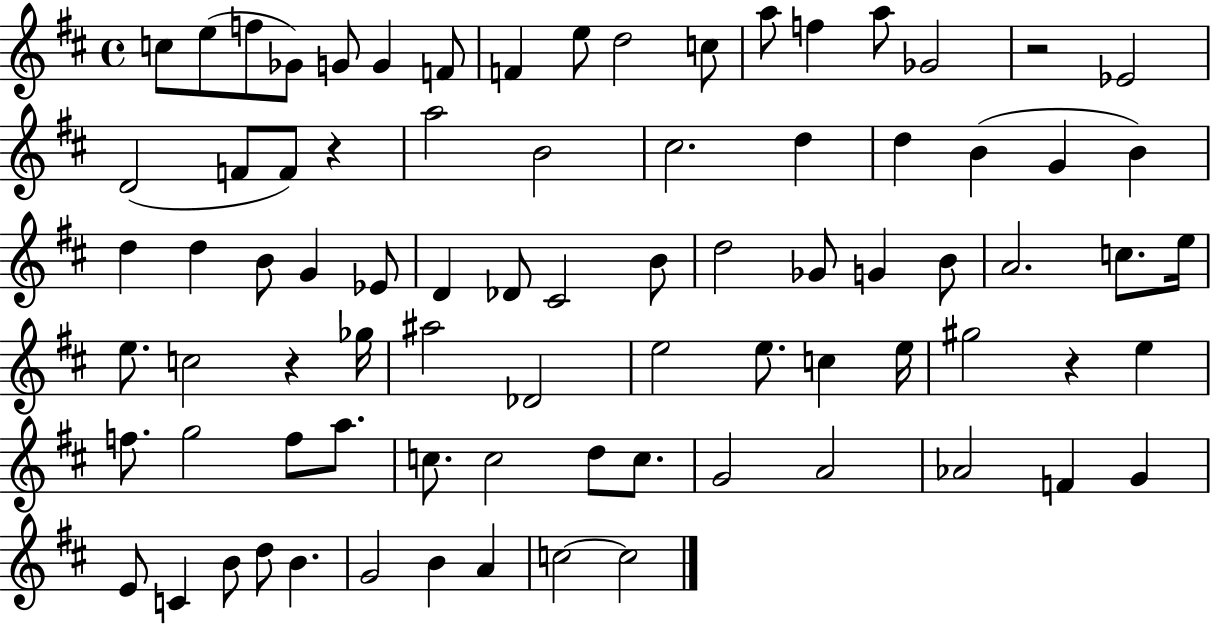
X:1
T:
M:C
L:1/8
K:D
=c (e =f _G) =G =G2 =F | =F2 e d4 =c | a =f2 a _G4 | z4 _E4 |
(D4 =F =F) z2 | a4 B4 | c6 d2 | d2 (B2 G2 B2) |
d2 d2 B G2 _E | D2 _D C4 B | d4 _G =G2 B | A6 =c3/2 e/2 |
e3/2 =c4 z2 _g/2 | ^a4 _D4 | e4 e3/2 =c2 e/2 | ^g4 z2 e2 |
=f3/2 g4 =f a3/2 | =c3/2 =c4 d =c3/2 | G4 A4 | _A4 =F2 G2 |
E =C2 B d B3 | G4 B2 A2 | =c4- =c4 |]